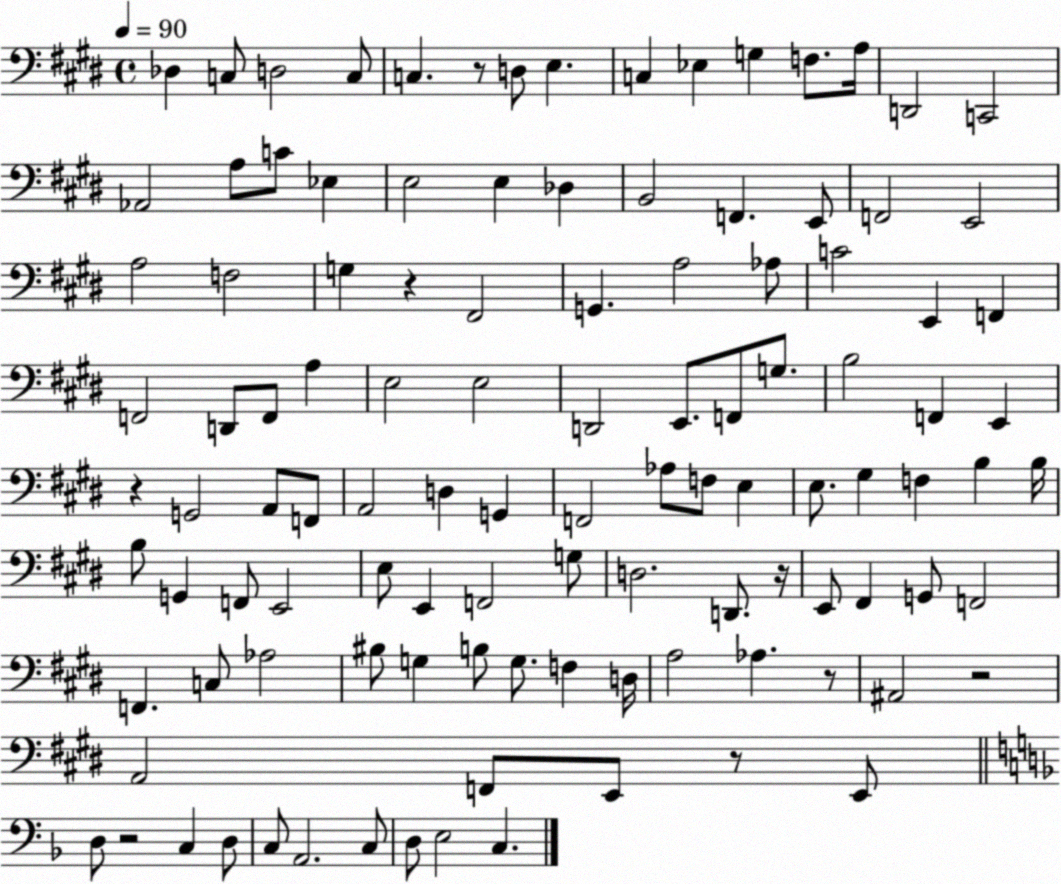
X:1
T:
M:C
L:1/8
Q:1/4=90
K:E clef=bass
_D,2 =C, =D,4 =C, | =C,3 z =D, E,3 | =C,2 _E,2 =G,2 =F,3/2 A,/2 | =D,,4 =C,,4 |
_A,,4 =A, =C _E,2 | E,4 E,2 _D,2 | B,,4 =F,,3 E,, | =F,,4 E,,4 |
A,4 =F,4 | =G,2 z2 F,,4 | =G,,3 A,4 _A, | =C4 E,,2 =F,,2 |
=F,,4 =D,, =F,, A,2 | E,4 E,4 | =D,,4 E,,3/2 =F,, =G,3/2 | B,4 =F,,2 E,,2 |
z2 =G,,4 A,, =F,, | A,,4 =D,2 =G,,2 | =F,,4 _A, =F, E,2 | E,3/2 G,2 =F,2 B,2 B,/2 |
B, =G,,2 =F,, E,,4 | E, E,,2 =F,,4 =G, | =D,6 =D,,3/2 z/2 | E,, F,,2 =G,, =F,,4 |
=F,,3 =C, _A,4 | ^B, =G,2 =B, =G,3/2 =F,2 =D,/2 | A,4 _A,3 z | ^A,,4 z4 |
A,,4 =F,, E,, z E,, ||
K:Dm clef=bass
D, z4 C,2 D, | C, A,,6 C, | D, E,4 C,3 |]